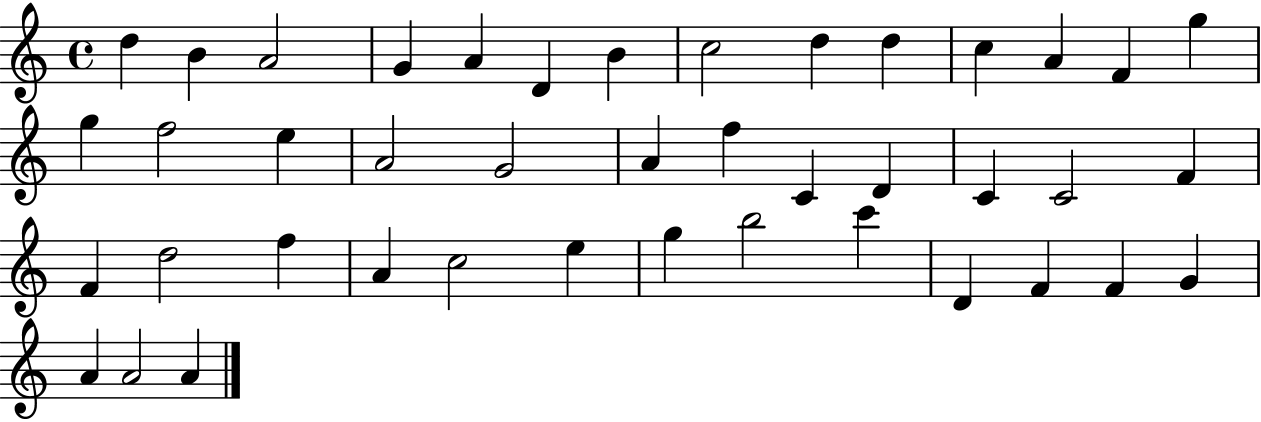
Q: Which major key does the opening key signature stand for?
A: C major